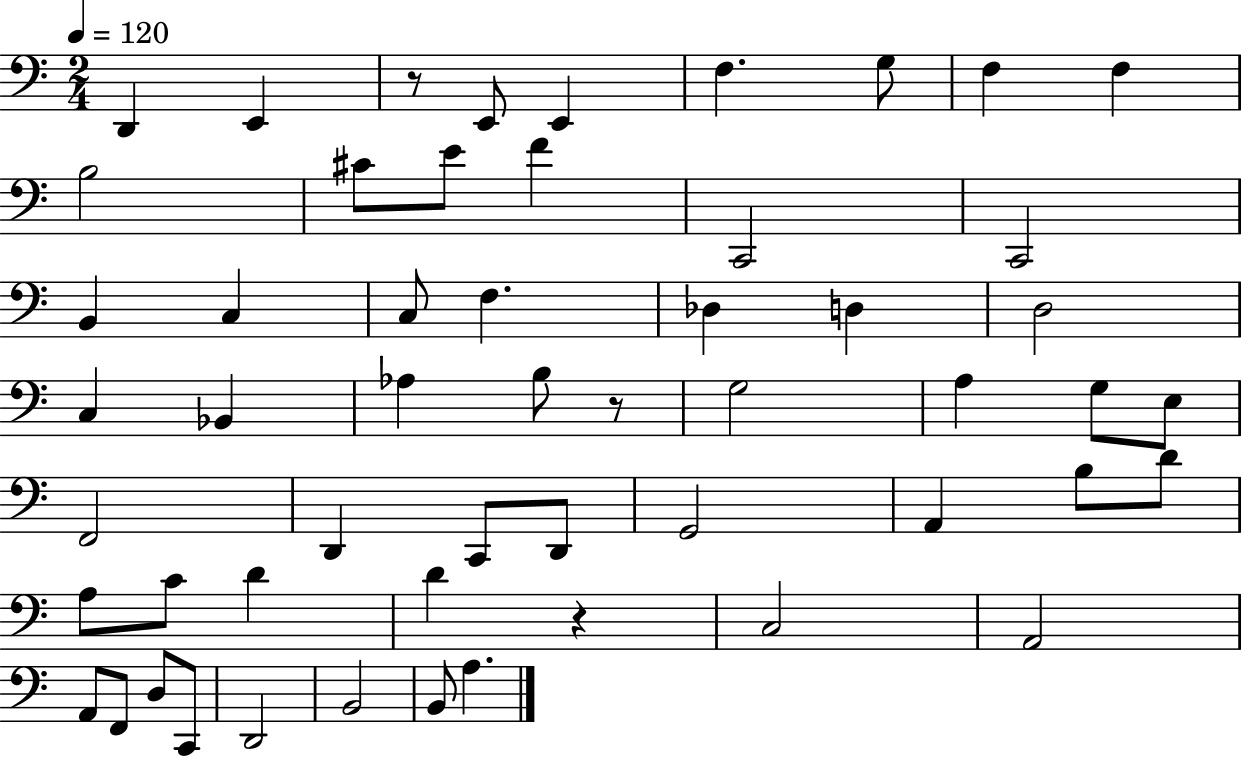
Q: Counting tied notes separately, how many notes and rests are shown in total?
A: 54